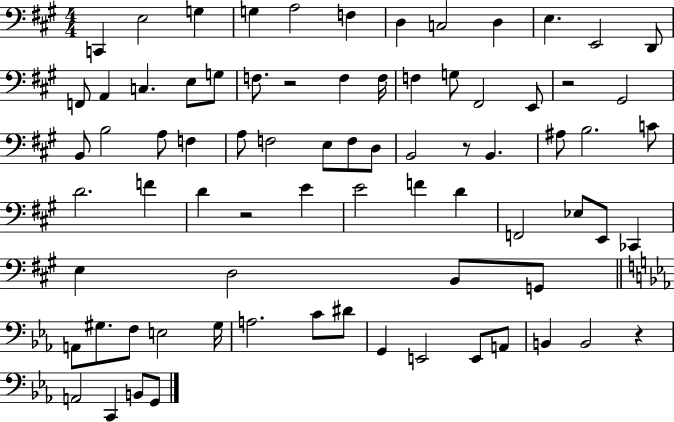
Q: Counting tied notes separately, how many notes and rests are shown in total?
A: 77